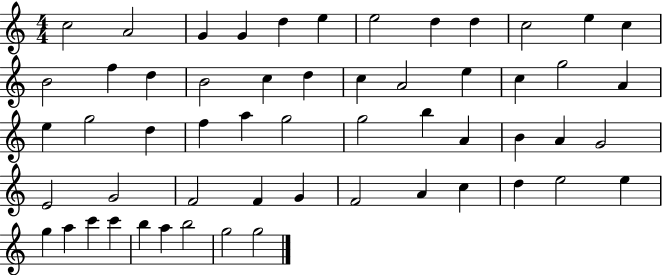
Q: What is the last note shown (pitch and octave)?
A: G5